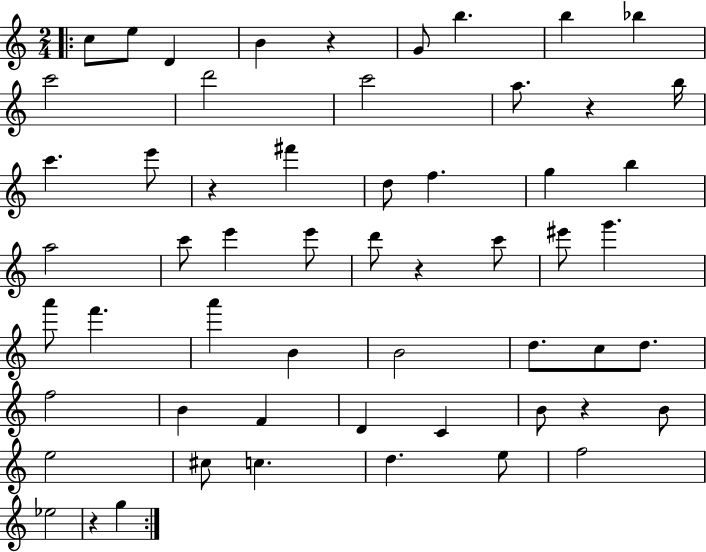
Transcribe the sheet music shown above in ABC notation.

X:1
T:
M:2/4
L:1/8
K:C
|: c e D2 | B2 z2 | G b3 | b2 _b2 |
c'4 | d'4 | c'4 | a3/2 z2 b/2 |
c'3 e' | z2 ^f'2 | d f3 | g2 b2 |
a4 | c' e'2 e' | d' z2 c' | ^e' g'3 |
a' f'3 | a'2 B2 | B4 | d3/2 c d3/2 |
f4 | B2 F2 | D2 C2 | B z2 B |
e4 | ^c =c3 | d3 e | f4 |
_e4 | z2 g2 :|